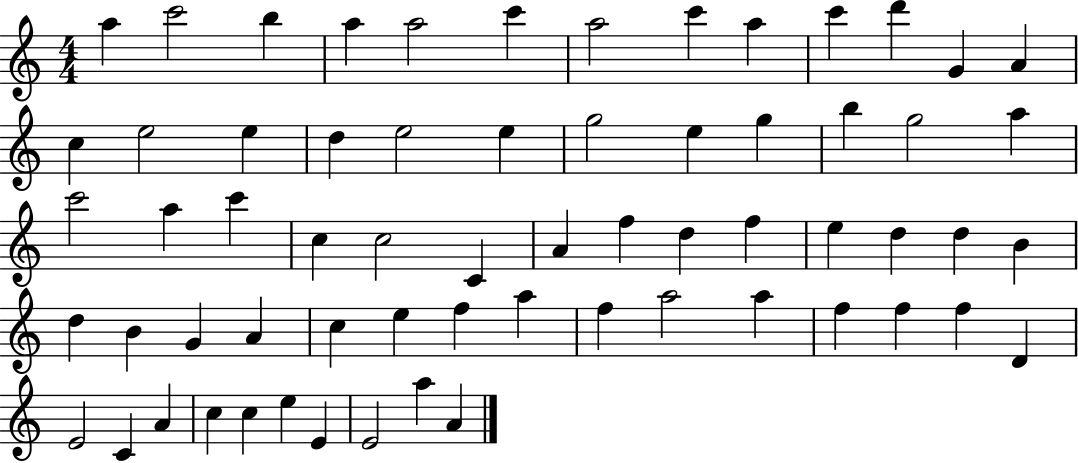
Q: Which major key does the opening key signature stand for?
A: C major